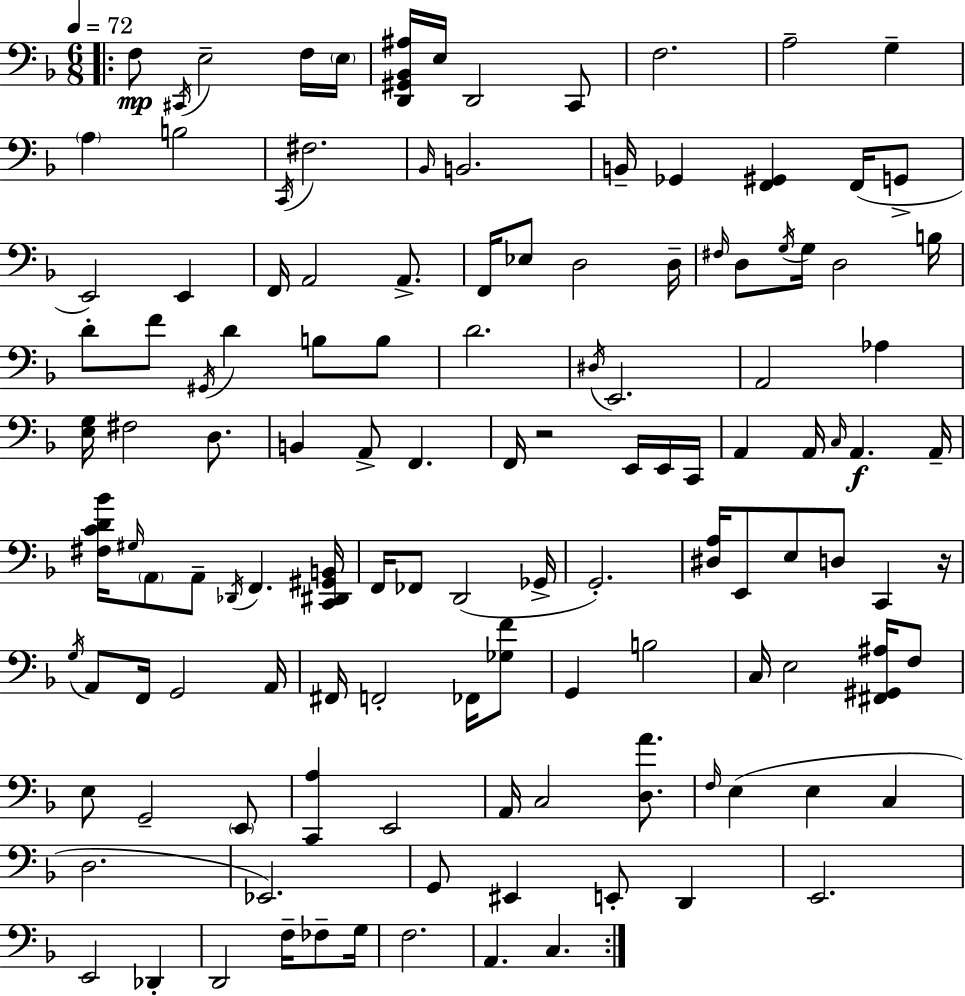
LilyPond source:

{
  \clef bass
  \numericTimeSignature
  \time 6/8
  \key f \major
  \tempo 4 = 72
  \repeat volta 2 { \bar ".|:" f8\mp \acciaccatura { cis,16 } e2-- f16 \parenthesize e16 | <d, gis, bes, ais>16 e16 d,2 c,8 | f2. | a2-- g4-- | \break \parenthesize a4 b2 | \acciaccatura { c,16 } fis2. | \grace { bes,16 } b,2. | b,16-- ges,4 <f, gis,>4 f,16( g,8-> | \break e,2) e,4 | f,16 a,2 a,8.-> | f,16 ees8 d2 d16-- | \grace { fis16 } d8 \acciaccatura { g16 } g16 d2 b16 | \break d'8-. f'8 \acciaccatura { gis,16 } d'4 b8 b8 | d'2. | \acciaccatura { dis16 } e,2. | a,2 aes4 | \break <e g>16 fis2 d8. | b,4 a,8-> f,4. | f,16 r2 e,16 e,16 c,16 | a,4 a,16 \grace { c16 } a,4.\f a,16-- | \break <fis c' d' bes'>16 \grace { gis16 } \parenthesize a,8 a,8-- \acciaccatura { des,16 } f,4. <c, dis, gis, b,>16 | f,16 fes,8 d,2( ges,16-> | g,2.-.) | <dis a>16 e,8 e8 d8 c,4 r16 | \break \acciaccatura { g16 } a,8 f,16 g,2 a,16 | fis,16 f,2-. fes,16 <ges f'>8 | g,4 b2 | c16 e2 <fis, gis, ais>16 f8 | \break e8 g,2-- \parenthesize e,8 | <c, a>4 e,2 | a,16 c2 <d a'>8. | \grace { f16 }( e4 e4 c4 | \break d2. | ees,2.) | g,8 eis,4 e,8-. d,4 | e,2. | \break e,2 des,4-. | d,2 f16-- fes8-- g16 | f2. | a,4. c4. | \break }
}